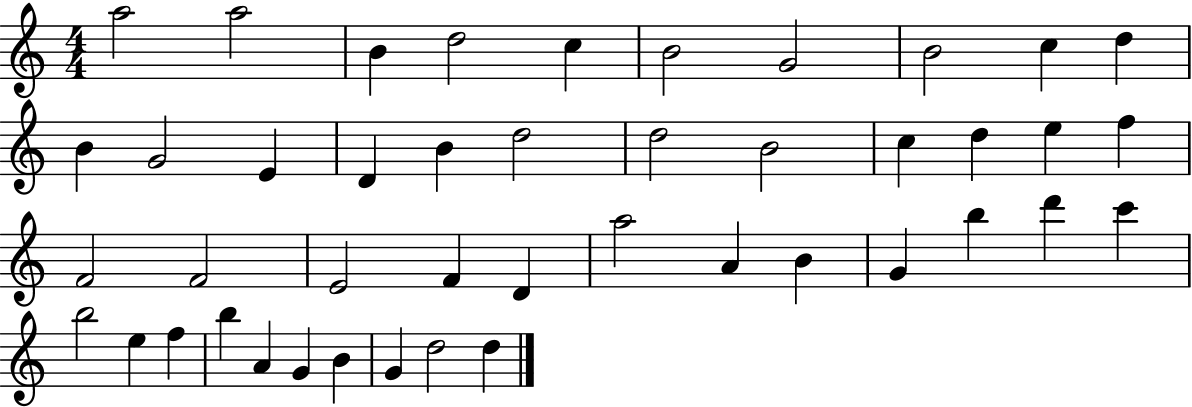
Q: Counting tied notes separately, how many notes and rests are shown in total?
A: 44